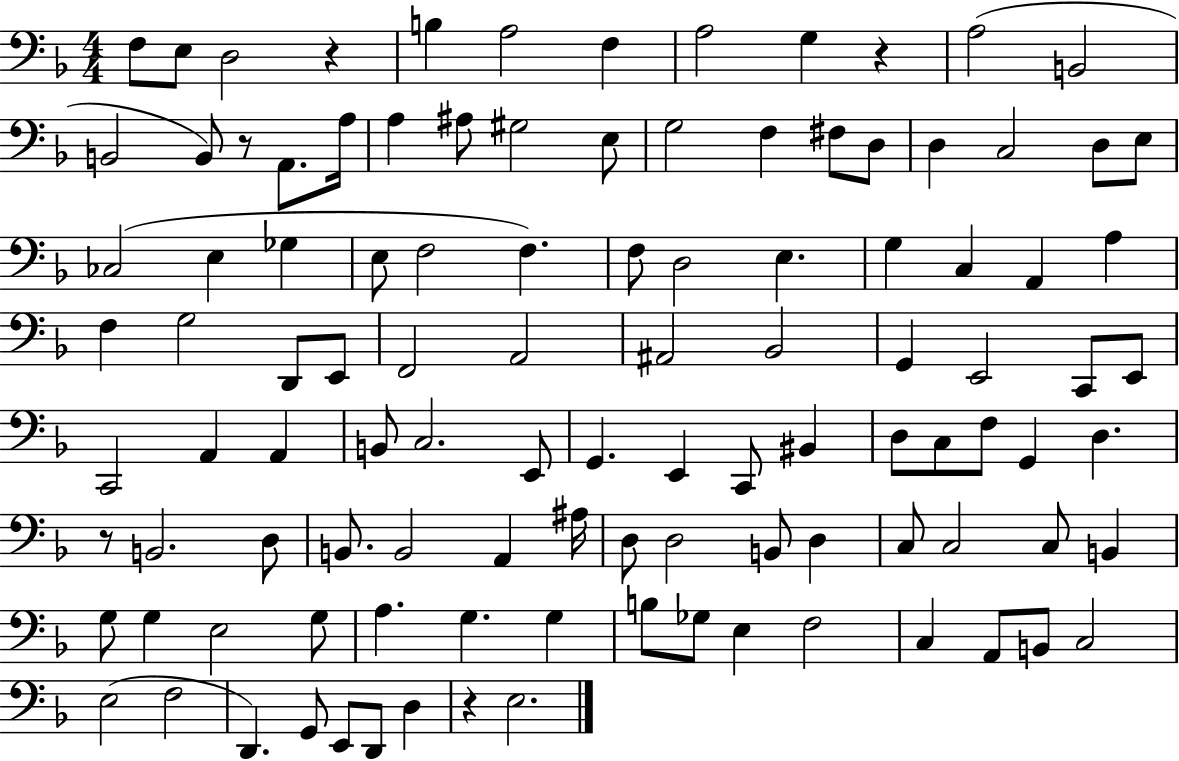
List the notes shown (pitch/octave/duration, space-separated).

F3/e E3/e D3/h R/q B3/q A3/h F3/q A3/h G3/q R/q A3/h B2/h B2/h B2/e R/e A2/e. A3/s A3/q A#3/e G#3/h E3/e G3/h F3/q F#3/e D3/e D3/q C3/h D3/e E3/e Cb3/h E3/q Gb3/q E3/e F3/h F3/q. F3/e D3/h E3/q. G3/q C3/q A2/q A3/q F3/q G3/h D2/e E2/e F2/h A2/h A#2/h Bb2/h G2/q E2/h C2/e E2/e C2/h A2/q A2/q B2/e C3/h. E2/e G2/q. E2/q C2/e B#2/q D3/e C3/e F3/e G2/q D3/q. R/e B2/h. D3/e B2/e. B2/h A2/q A#3/s D3/e D3/h B2/e D3/q C3/e C3/h C3/e B2/q G3/e G3/q E3/h G3/e A3/q. G3/q. G3/q B3/e Gb3/e E3/q F3/h C3/q A2/e B2/e C3/h E3/h F3/h D2/q. G2/e E2/e D2/e D3/q R/q E3/h.